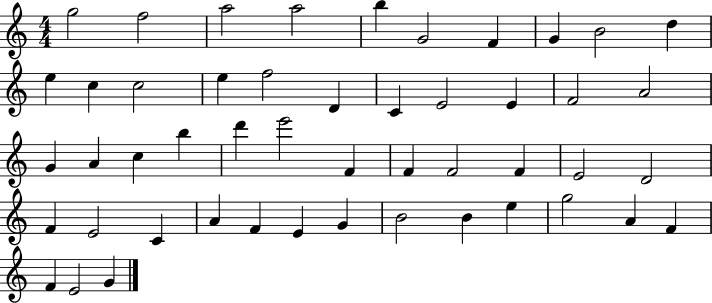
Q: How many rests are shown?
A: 0